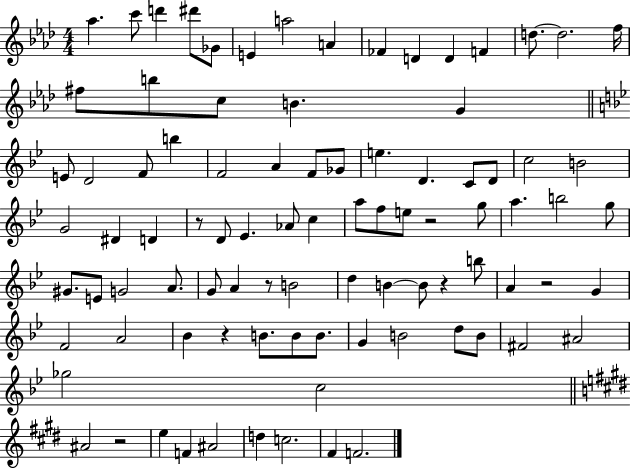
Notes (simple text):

Ab5/q. C6/e D6/q D#6/e Gb4/e E4/q A5/h A4/q Fb4/q D4/q D4/q F4/q D5/e. D5/h. F5/s F#5/e B5/e C5/e B4/q. G4/q E4/e D4/h F4/e B5/q F4/h A4/q F4/e Gb4/e E5/q. D4/q. C4/e D4/e C5/h B4/h G4/h D#4/q D4/q R/e D4/e Eb4/q. Ab4/e C5/q A5/e F5/e E5/e R/h G5/e A5/q. B5/h G5/e G#4/e. E4/e G4/h A4/e. G4/e A4/q R/e B4/h D5/q B4/q B4/e R/q B5/e A4/q R/h G4/q F4/h A4/h Bb4/q R/q B4/e. B4/e B4/e. G4/q B4/h D5/e B4/e F#4/h A#4/h Gb5/h C5/h A#4/h R/h E5/q F4/q A#4/h D5/q C5/h. F#4/q F4/h.